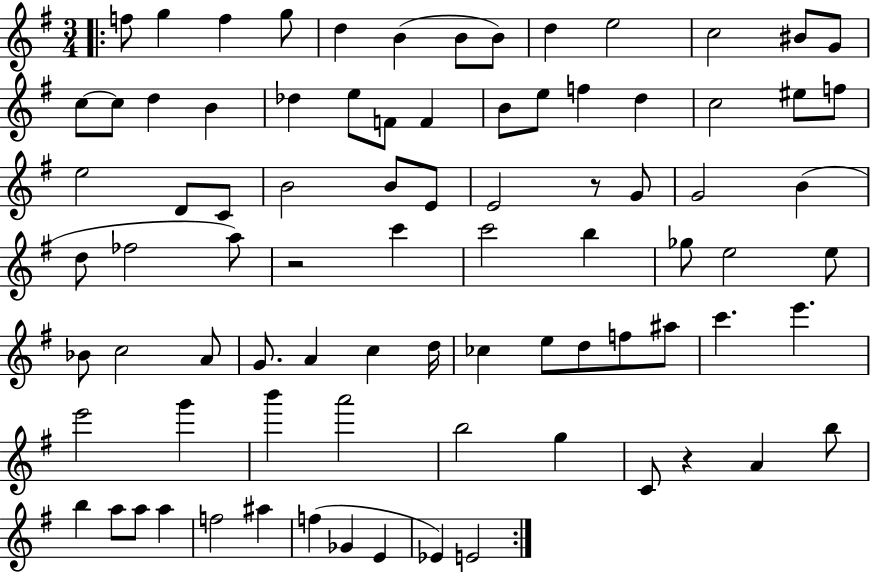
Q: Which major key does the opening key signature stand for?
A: G major